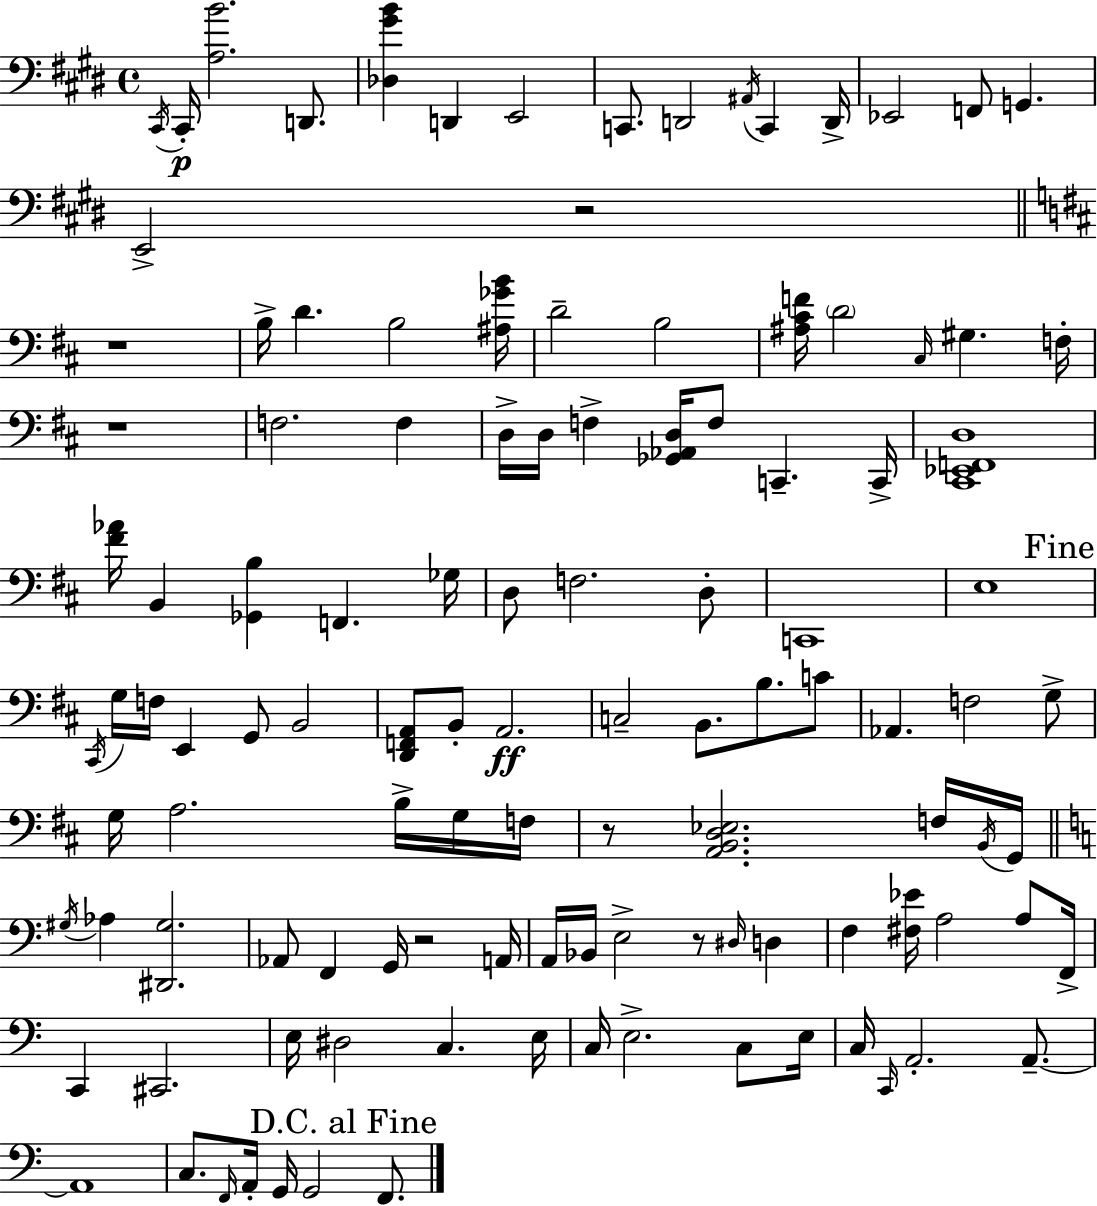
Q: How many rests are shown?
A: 6